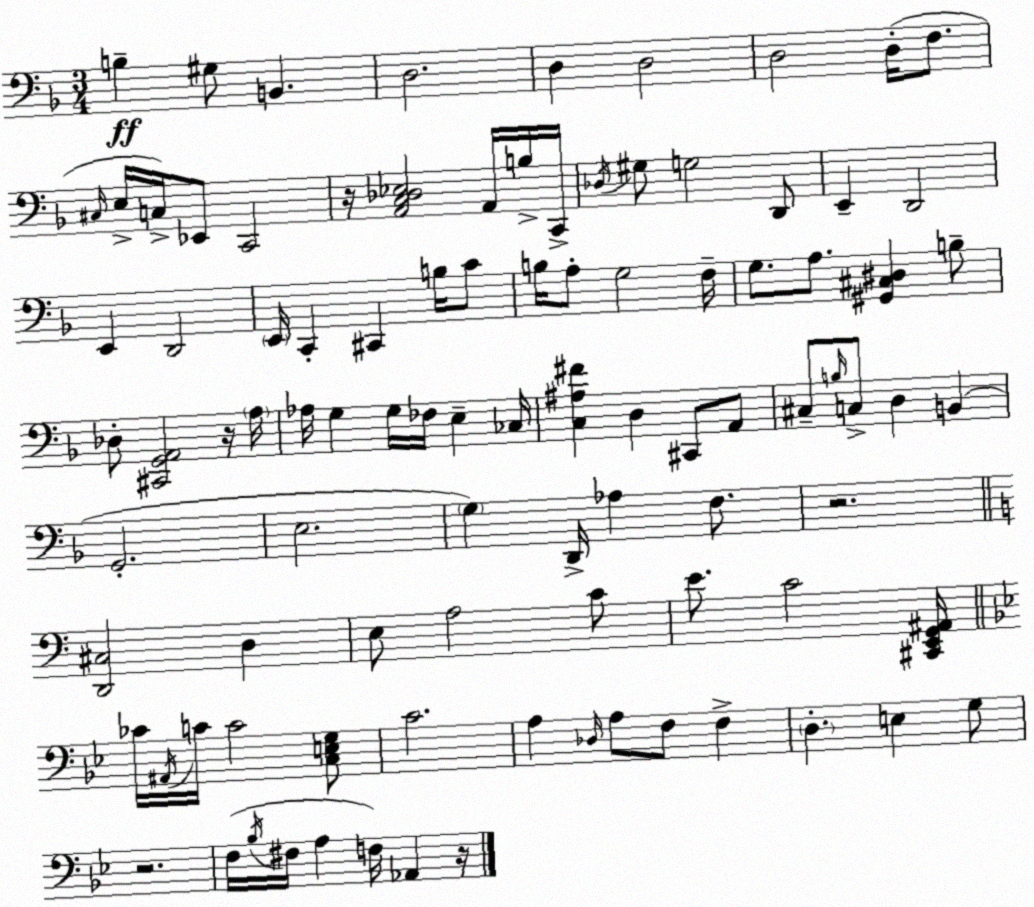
X:1
T:
M:3/4
L:1/8
K:Dm clef=bass
!ff!!tenuto!=B,2 ^G, =B,,3 | D,6 | D,2 D,4 | D,4 (.D,/2 F,3/2 |
{^C,/2} !accent!E,/2 !accent!=C,/2) _E,, =C,,4 | z/2 [A,,C,_D,_E,]4 A,,/2 !accent!=B,/2 !accent!C,,/2 | {/_D,/2} ^G, =G,4 =D,, | !tenuto!E,,2 D,,4 |
E,,2 D,,4 | E,,/2 .C,,2 ^C,,2 =B,/2 =C | =B,/2 .A, G,4 !tenuto!F,/2 | G,3/2 A,3/2 [^G,,^C,^D,]2 !tenuto!=B, |
._D, [^C,,G,,A,,]4 z/2 A,/2 | _A,/2 G,2 G,/2 _F,/2 !tenuto!E,2 _C,/2 | [C,^A,^F]2 D,2 ^C,, =A,, | !tenuto!^C, {=B,/2} !accent!=C, D,2 (=B,,2 |
.G,,6 | E,6 | G,2) !accent!D,,/2 _A,2 F,3/2 | z6 ||
K:C clef=bass
[D,,^C,]4 D,2 | E, A,4 C | E3/2 C4 [^C,,E,,G,,^A,,]/2 ||
K:Bb clef=bass
_C/2 {/^A,,/2} =C/2 =C4 [=C,=E,G,] | C6 | A,2 {_D,/2} A, F, !accent!F,2 | .D,3 =E,2 G, |
z6 | (F,/2 {/B,/2} ^F,/2 A,2 =F,/2) _A,,2 z/2 |]